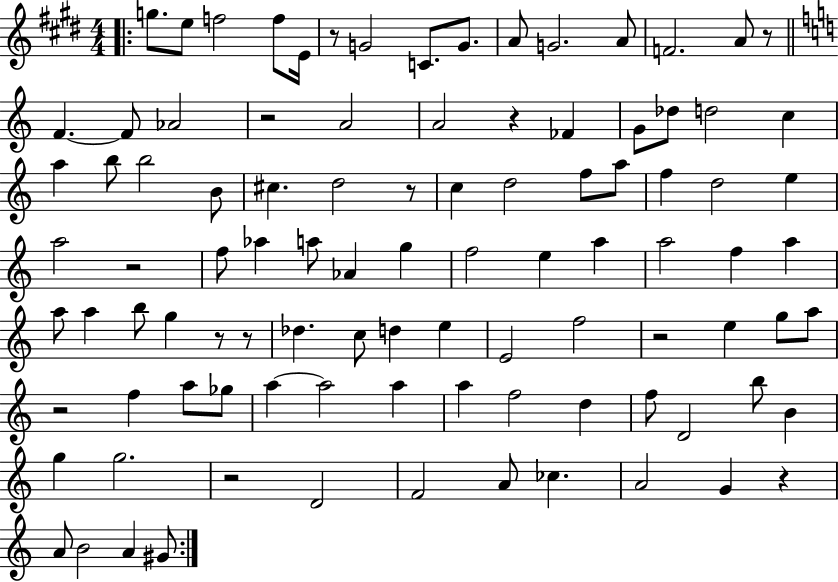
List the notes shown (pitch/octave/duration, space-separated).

G5/e. E5/e F5/h F5/e E4/s R/e G4/h C4/e. G4/e. A4/e G4/h. A4/e F4/h. A4/e R/e F4/q. F4/e Ab4/h R/h A4/h A4/h R/q Fb4/q G4/e Db5/e D5/h C5/q A5/q B5/e B5/h B4/e C#5/q. D5/h R/e C5/q D5/h F5/e A5/e F5/q D5/h E5/q A5/h R/h F5/e Ab5/q A5/e Ab4/q G5/q F5/h E5/q A5/q A5/h F5/q A5/q A5/e A5/q B5/e G5/q R/e R/e Db5/q. C5/e D5/q E5/q E4/h F5/h R/h E5/q G5/e A5/e R/h F5/q A5/e Gb5/e A5/q A5/h A5/q A5/q F5/h D5/q F5/e D4/h B5/e B4/q G5/q G5/h. R/h D4/h F4/h A4/e Cb5/q. A4/h G4/q R/q A4/e B4/h A4/q G#4/e